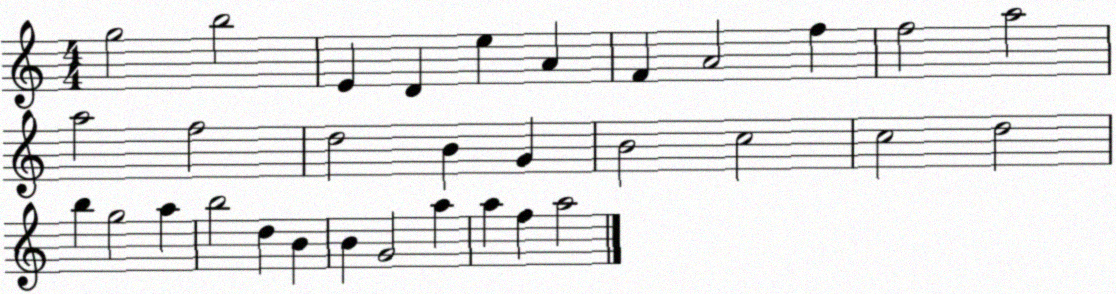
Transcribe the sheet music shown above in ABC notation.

X:1
T:
M:4/4
L:1/8
K:C
g4 b4 | E2 D2 e2 A2 | F2 A4 f2 | f4 a4 |
a4 f4 | d4 B2 G2 | B4 c4 | c4 d4 |
b2 g4 a2 | b4 d2 B2 | B2 G4 a2 | a2 f2 a4 |]